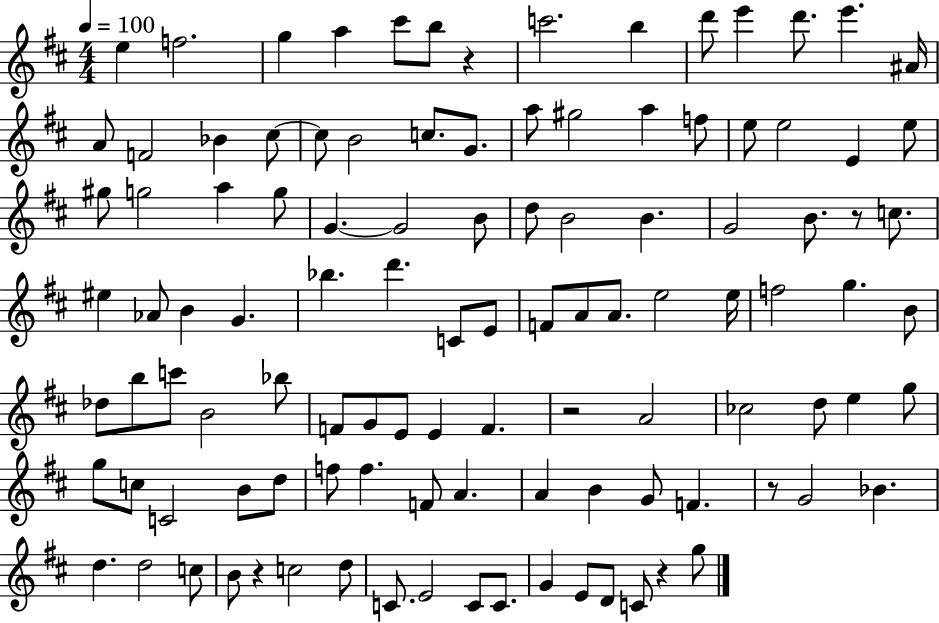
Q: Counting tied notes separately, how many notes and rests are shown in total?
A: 109